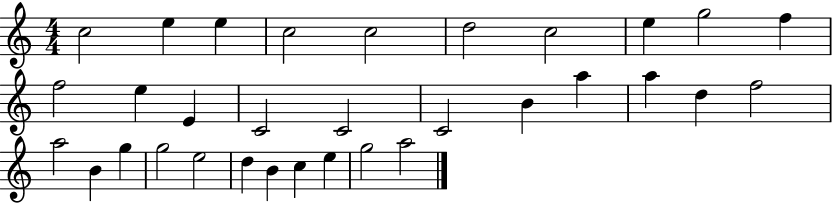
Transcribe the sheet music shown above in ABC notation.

X:1
T:
M:4/4
L:1/8
K:C
c4 e2 e2 | c4 c4 | d4 c4 | e2 g4 f2 |
f4 e2 E2 | C4 C4 | C4 B2 a2 | a2 d2 f4 |
a4 B2 g2 | g4 e4 | d2 B2 c2 e2 | g4 a4 |]